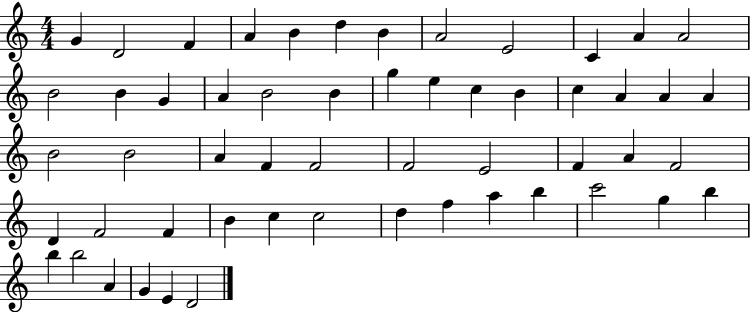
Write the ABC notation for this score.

X:1
T:
M:4/4
L:1/8
K:C
G2 D4 F2 | A2 B2 d2 B2 | A4 E4 | C2 A2 A4 |
B4 B2 G2 | A2 B4 B2 | g2 e2 c2 B2 | c2 A2 A2 A2 |
B4 B4 | A2 F2 F4 | F4 E4 | F2 A2 F4 |
D2 F4 F2 | B2 c2 c4 | d2 f2 a2 b2 | c'4 g2 b2 |
b2 b4 A2 | G2 E2 D4 |]